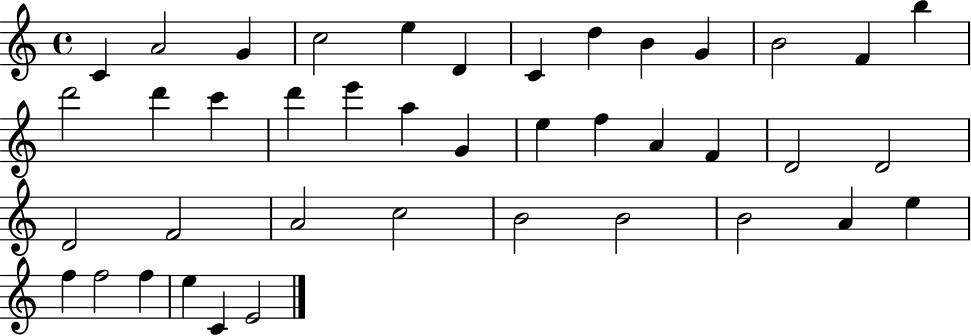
X:1
T:
M:C
L:1/8
K:C
C2 A4 G2 | c4 e2 D2 | C2 d2 B2 G2 | B4 F2 b2 |
d'4 d'2 c'2 | d'2 e'2 a2 G2 | e2 f2 A2 F2 | D4 D4 |
D4 F4 | A4 c4 | B4 B4 | B4 A2 e2 |
f2 f4 f2 | e2 C2 E4 |]